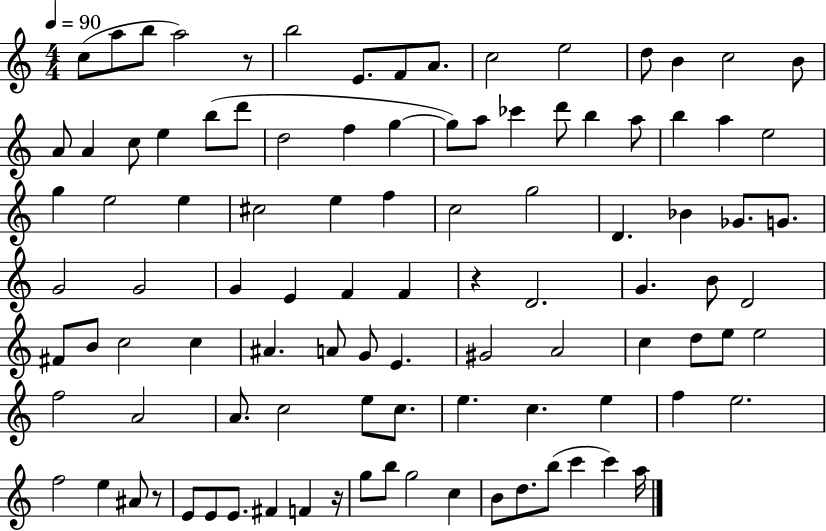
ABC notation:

X:1
T:
M:4/4
L:1/8
Q:1/4=90
K:C
(c a b a4) z | b4 E3/2 F A3/2 | c4 e4 | d B2 c4 B |
A A2 c e2 (b d' | d4 f2 g2- | g) a _c'2 d' b2 a | b2 a2 e4 |
g2 e4 e2 | ^c4 e2 f2 | c4 g4 | D3 _B2 _G3/2 =G3/2 |
G4 G4 | G2 E2 F2 F2 | z2 D6 | G3 B D4 |
^F B c4 c2 | ^A3 =A G E3 | ^G4 A4 | c2 d e e4 |
f4 A4 | A3/2 c4 e c3/2 | e3 c3 e2 | f2 e6 |
f4 e2 ^A z | E E E3/2 ^F2 =F2 z/2 | g b g4 c2 | B d3/2 (b c'2 c'2) a/2 |]